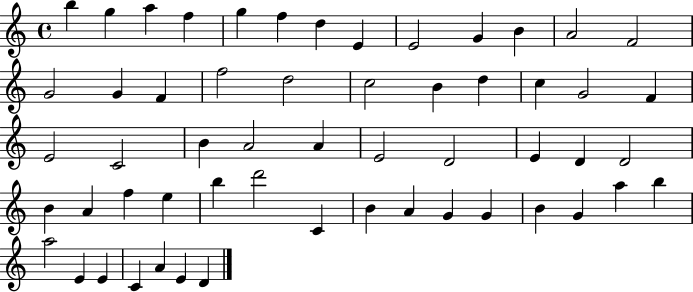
B5/q G5/q A5/q F5/q G5/q F5/q D5/q E4/q E4/h G4/q B4/q A4/h F4/h G4/h G4/q F4/q F5/h D5/h C5/h B4/q D5/q C5/q G4/h F4/q E4/h C4/h B4/q A4/h A4/q E4/h D4/h E4/q D4/q D4/h B4/q A4/q F5/q E5/q B5/q D6/h C4/q B4/q A4/q G4/q G4/q B4/q G4/q A5/q B5/q A5/h E4/q E4/q C4/q A4/q E4/q D4/q